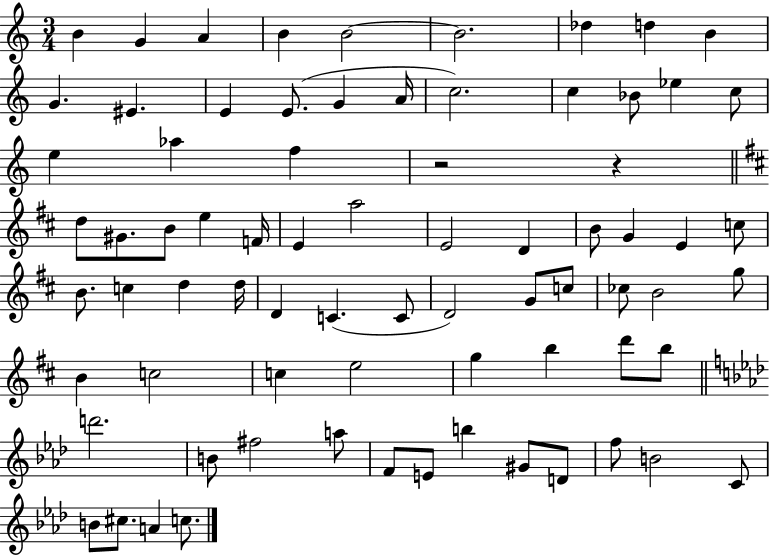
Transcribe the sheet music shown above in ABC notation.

X:1
T:
M:3/4
L:1/8
K:C
B2 G2 A2 | B2 B4- | B6 | _d2 =d2 B2 |
G3 ^E3 | E2 (E3/2 G2 A/2 | c6) | c2 _B _e2 c |
e2 _a2 f2 | z4 z2 ||
K:D
d ^G3/2 B e2 =F/2 | E2 a4 | E4 D2 | B G2 E2 =c |
B3/2 =c2 d2 d/2 | D2 (=C3 =C | D4) G =c | _c B4 g |
B2 =c4 | =c2 e4 | g2 b2 d' b ||
K:Ab
=d'6 | =B ^f4 =a | F =E =b2 ^G =D | f =B4 C |
=B ^c3/2 =A2 =c3/2 |]